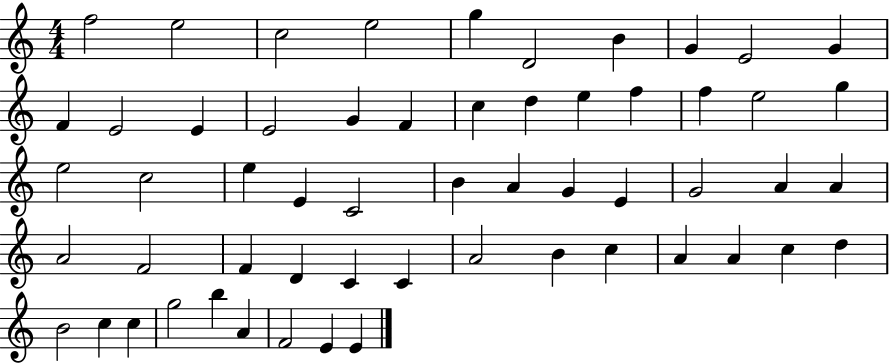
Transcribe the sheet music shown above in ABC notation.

X:1
T:
M:4/4
L:1/8
K:C
f4 e4 | c4 e4 | g2 D4 B2 | G2 E4 G2 |
F2 E4 E2 | E4 G2 F2 | c2 d2 e2 f2 | f2 e4 g2 |
e4 c4 | e2 E2 C4 | B2 A2 G2 E2 | G4 A2 A2 |
A4 F4 | F2 D2 C2 C2 | A4 B2 c2 | A2 A2 c2 d2 |
B4 c2 c2 | g4 b2 A2 | F4 E2 E2 |]